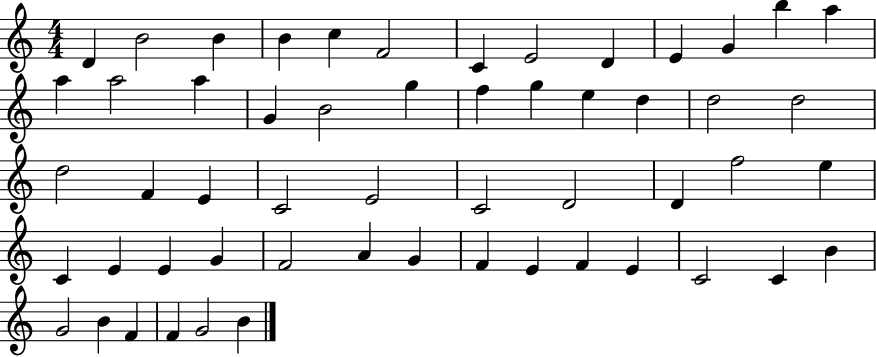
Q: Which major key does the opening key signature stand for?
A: C major